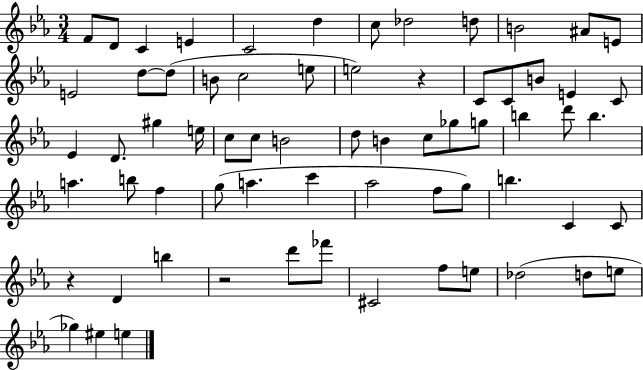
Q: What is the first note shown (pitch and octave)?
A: F4